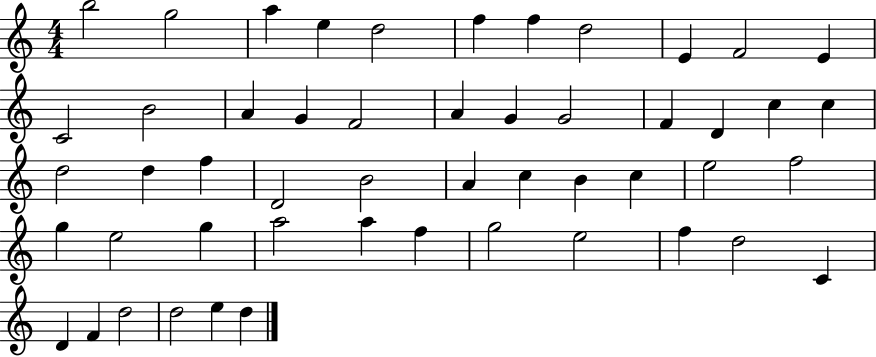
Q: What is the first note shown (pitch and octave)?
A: B5